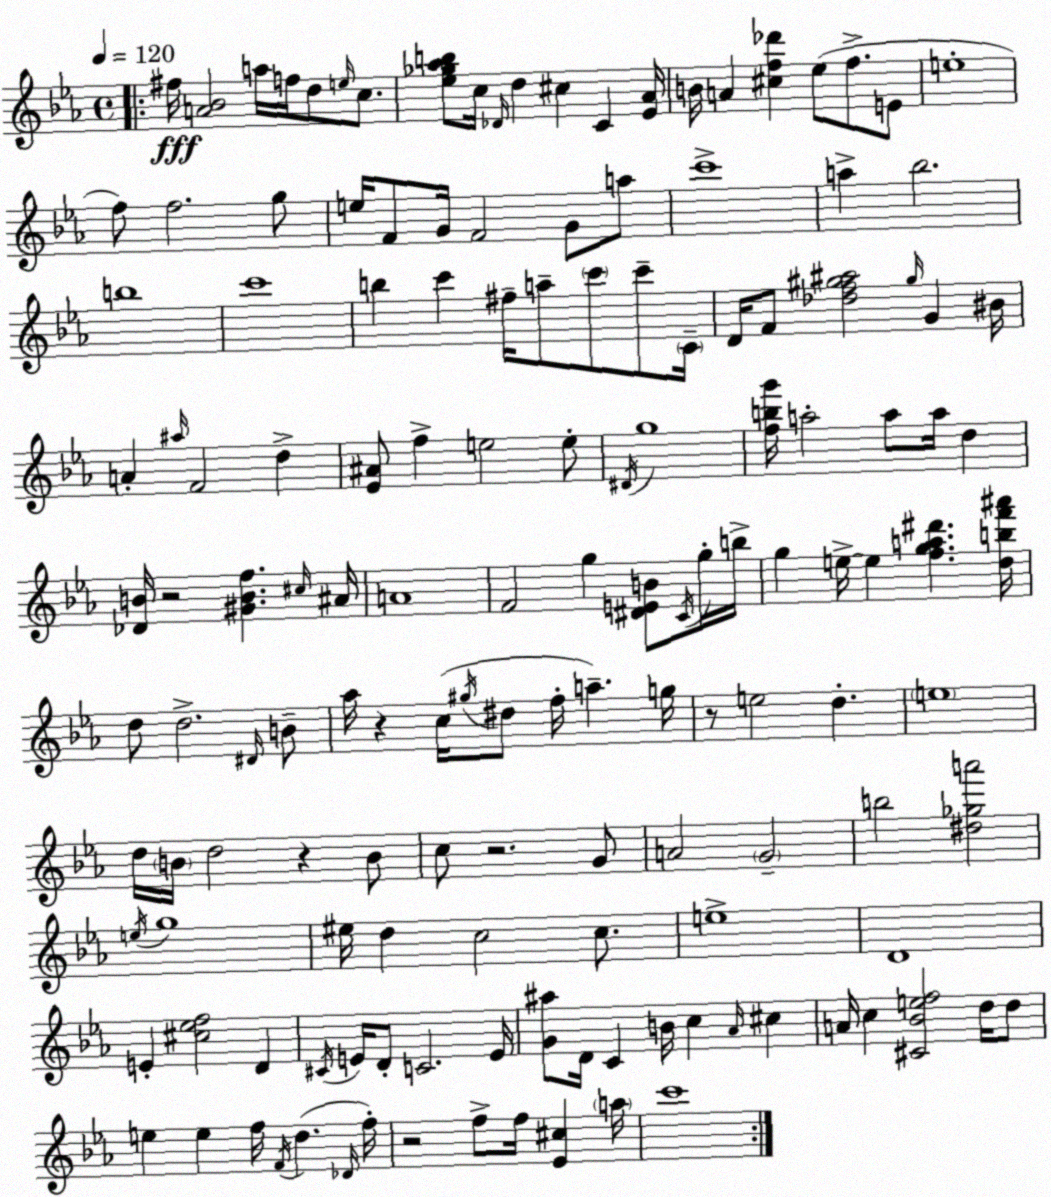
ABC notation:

X:1
T:
M:C
L:1/8
Q:1/4=120
K:Eb
|: !fff!^f/2 [=AB]4 =a/2 =f/2 d {=e/2} c3/2 | [e_ga=b] c/2 {_D/2} =d2 ^c2 =C2 [EA]/2 | =B/2 =A2 [^cf_d']2 (e !accent!f3/2 =E | .=e8 |
f) f6 g | =e/2 F G/2 F4 G =a | !accent!c'8 | !accent!=a2 b6 |
=b8 | c'8 | =b2 c'2 !tenuto!^f/2 !tenuto!=a c' !tenuto!c' !tenuto!C/2 | D/2 F [_df^g^a]4 {^g/2} =G2 ^B/2 |
.=A2 {^a/2} F4 !accent!d2 | [E^A] !accent!f2 =e4 .=e | {/^D/2} g8 | [f=bg']/2 .=a4 =a =a/2 d2 |
[_D=B]/2 z4 [^G=Bf]3 {^c/2} ^A/2 | =A8 | F4 g2 [^D=E=B] {/C/2} .g/2 !accent!=b/2 | g2 !accent!=e/2- =e2 [fg=a^d']3 [=d=bf'^a']/2 |
d !accent!d6 {^D/2} !tenuto!=B | a/2 z2 (c/2 {/^g/2} ^d .f/2 !tenuto!=a3) =g/2 | z =e4 .d3 | =e8 |
d/2 =B/2 d4 z2 =B | c z6 G | =A4 !tenuto!G4 | =b4 [^d_g=a']4 |
{/=e/2} g8 | ^e/2 d2 c4 c3/2 | !accent!=e8 | D8 |
.=E2 [^c_ef]4 D2 | {/^C/2} =E/2 .D =C6 =E/2 | [G^a] D/2 C2 =B/2 c2 {_A/2} ^c2 | =A/2 c2 [^CB=ef]4 d/2 d |
=e2 =e2 f/2 {/F/2} (d3 {_D/2} .f/2) | z4 !accent!f f/2 [E^c]2 =a/2 | c'8 :|